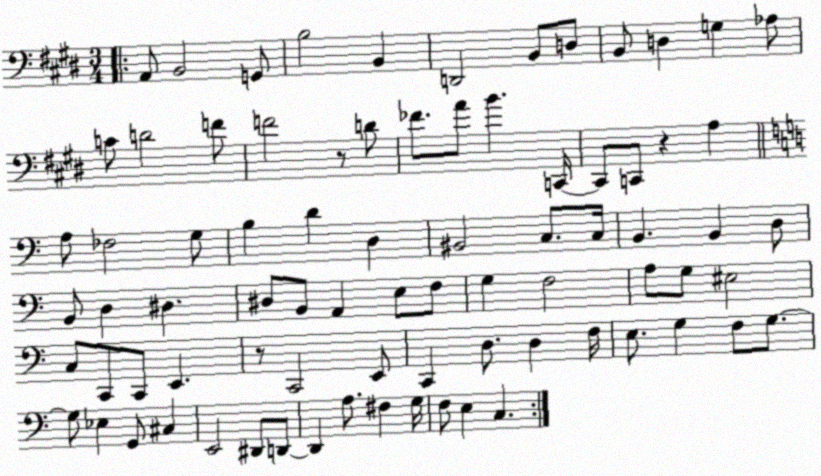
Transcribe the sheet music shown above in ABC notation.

X:1
T:
M:3/4
L:1/8
K:E clef=bass
|: A,, B,,4 =G,, | B,4 B,,2 | =D,,4 B,, =D, | B,, =D,2 =G,2 _A, |
=C =D4 =F | =F4 z =D | _F3/2 A B3 =C,,/2- | =C,, =C,, z2 A,2 ||
K:C clef=bass
A, _F,4 G, | B,2 D2 D,2 | ^B,,4 C,3/2 C,/2 | B,,3 B,,2 D, |
B,, D,2 ^D,3 | ^D, B,, A,,2 E, F, | G,2 F,4 | A, G, ^E,4 |
C, C,, C,, E,,3 | z C,,4 E,, | C,,2 D,3/2 D,2 F,/2 | E,3/2 G,2 F, G,3/2- |
G, _E,2 G,, ^C,2 | E,,4 ^D,, =D,,- | D,,2 A,3/2 ^F,2 G,/2 | F, E,2 C,3 :|